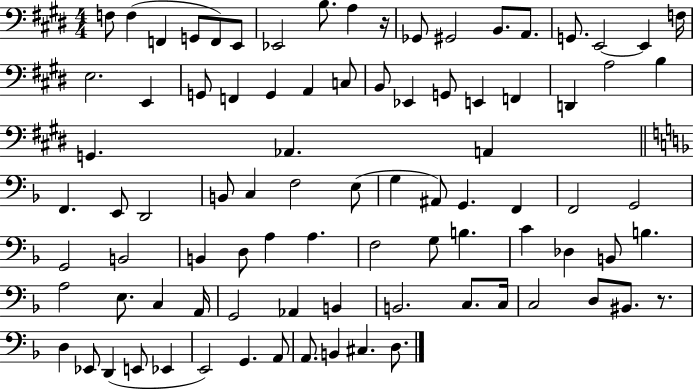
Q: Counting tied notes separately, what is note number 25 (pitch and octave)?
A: B2